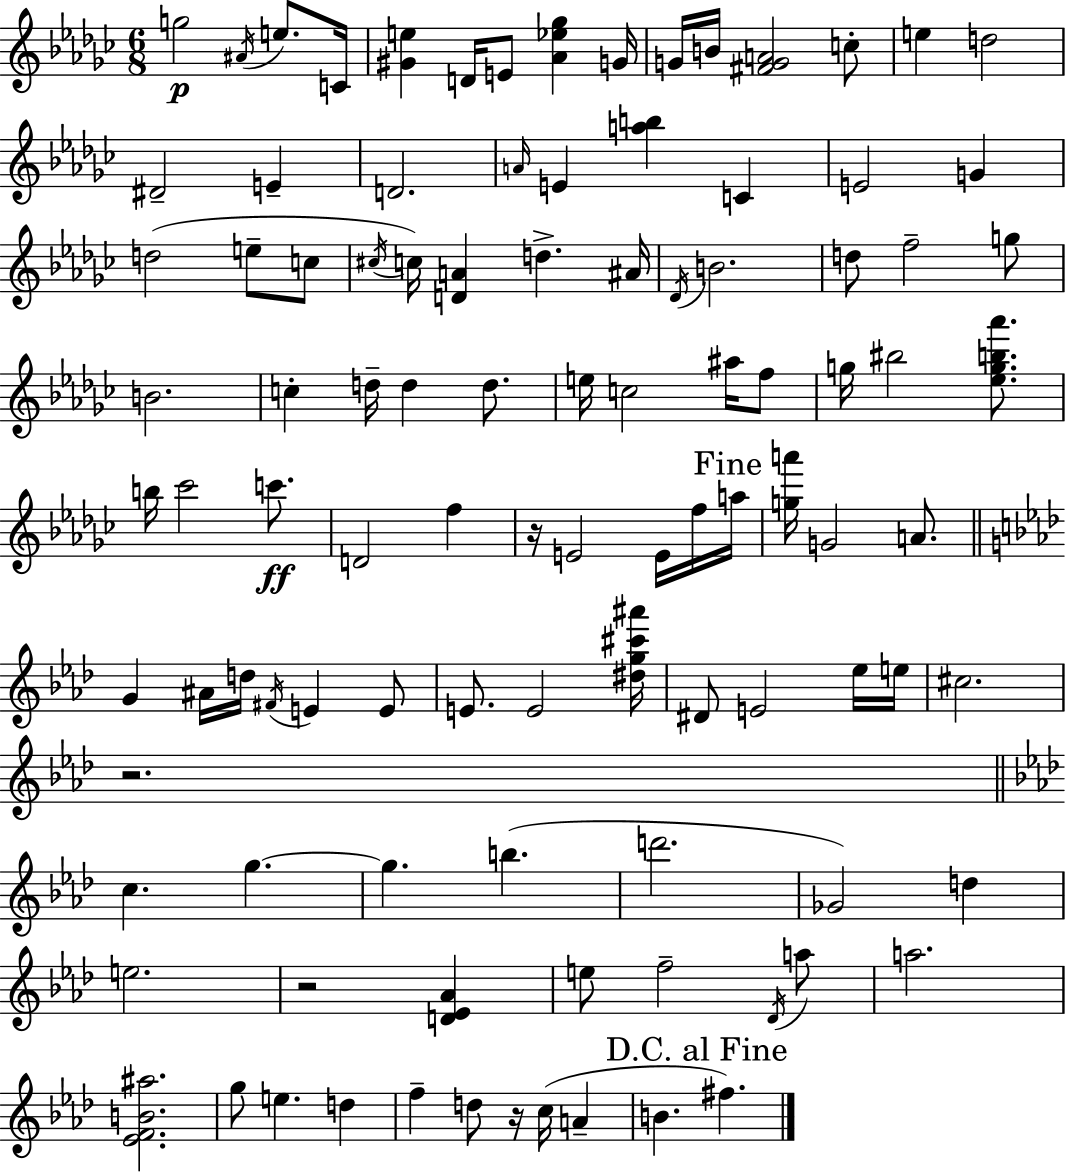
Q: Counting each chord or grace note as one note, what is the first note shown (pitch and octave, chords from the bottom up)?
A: G5